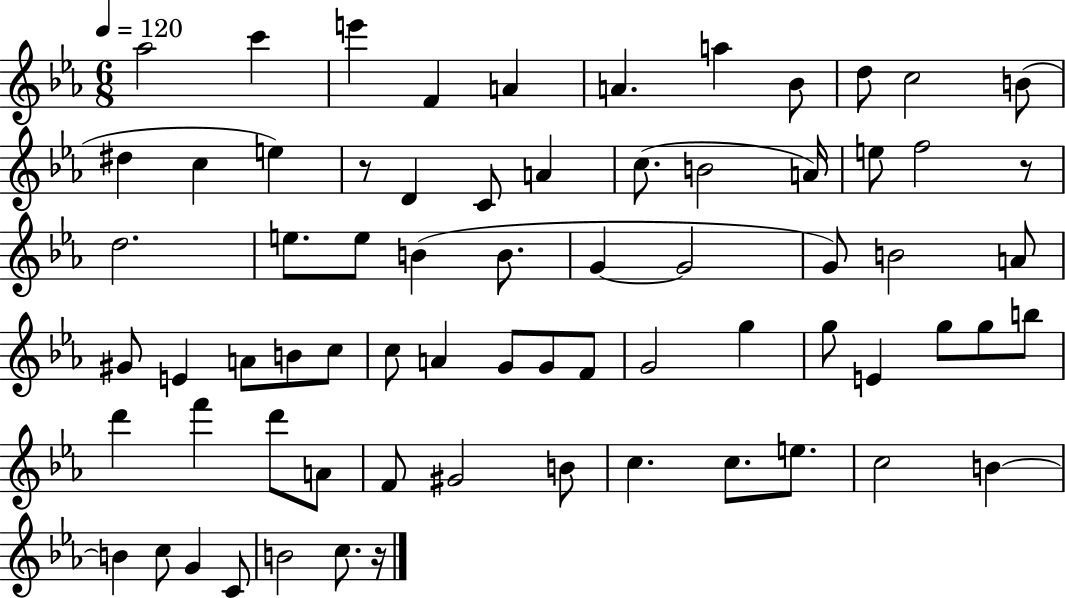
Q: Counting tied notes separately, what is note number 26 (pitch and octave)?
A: B4